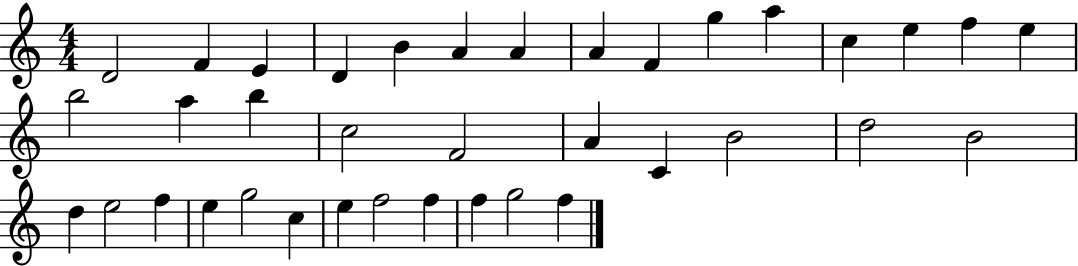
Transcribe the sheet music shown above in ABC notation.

X:1
T:
M:4/4
L:1/8
K:C
D4 F2 E2 | D2 B2 A2 A2 | A2 F2 g2 a2 | c2 e2 f2 e2 |
b4 a2 b2 | c4 F4 | A2 C2 B4 | d4 B4 |
d2 e4 f2 | e2 g4 c2 | e2 f4 f2 | f2 g4 f2 |]